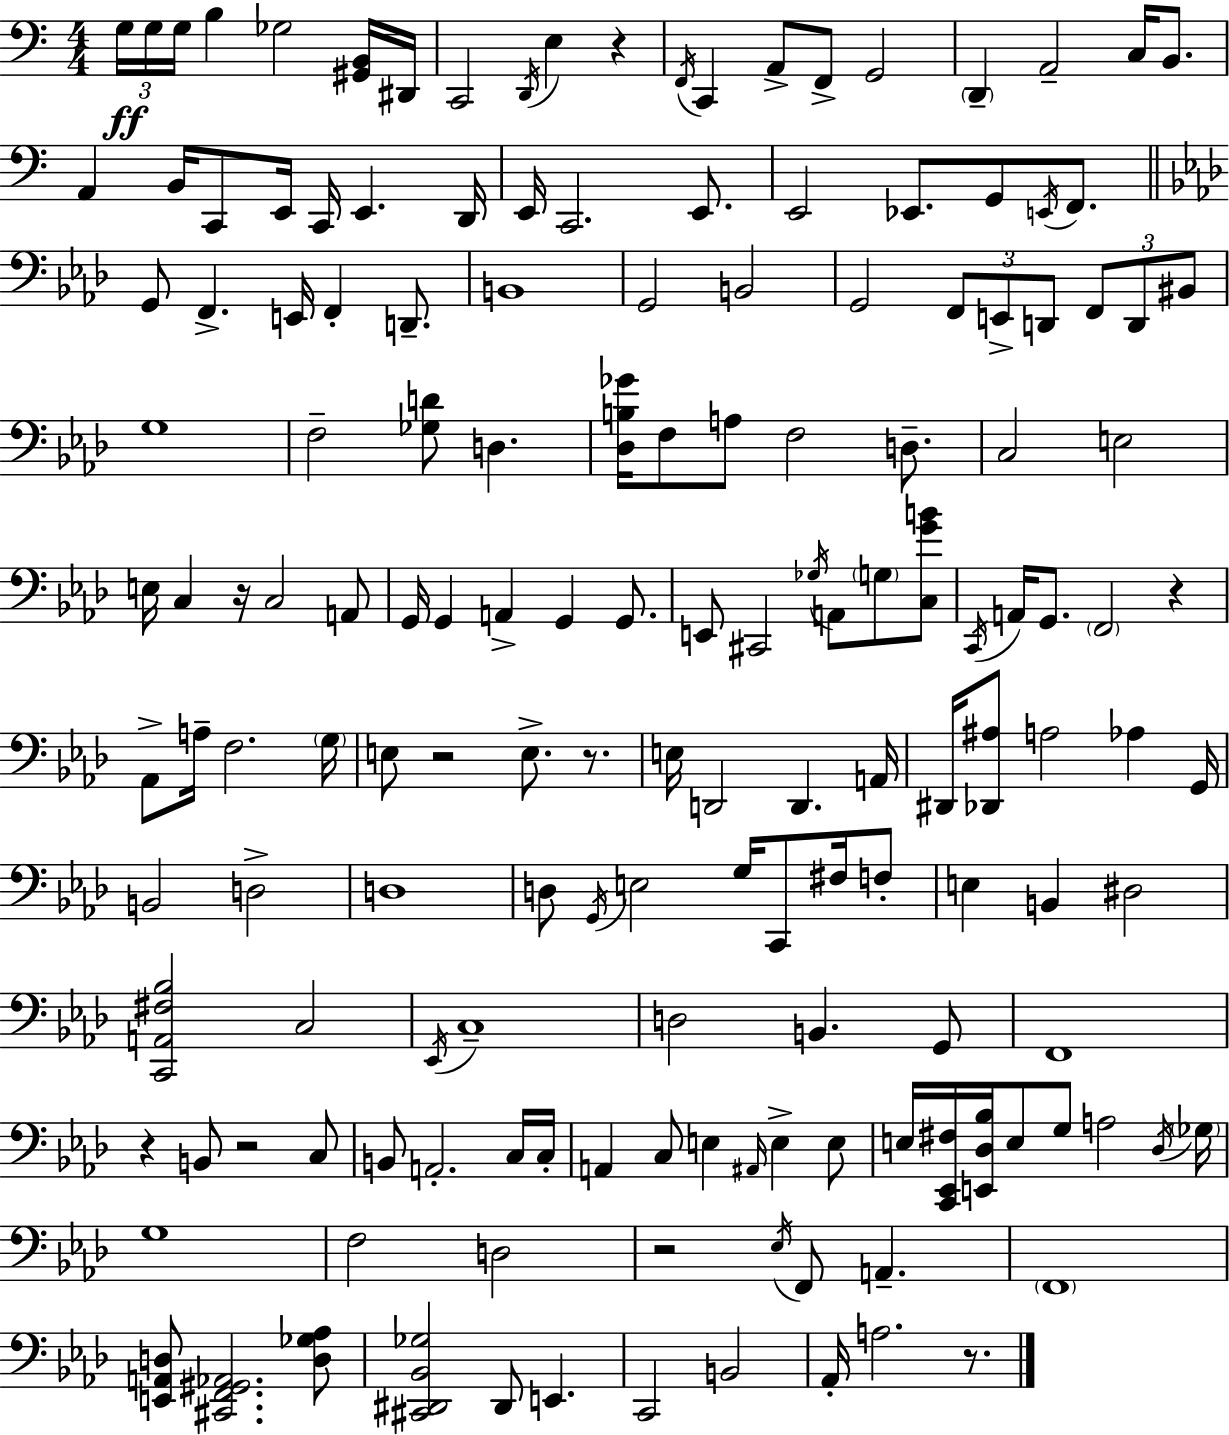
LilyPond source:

{
  \clef bass
  \numericTimeSignature
  \time 4/4
  \key c \major
  \tuplet 3/2 { g16\ff g16 g16 } b4 ges2 <gis, b,>16 dis,16 | c,2 \acciaccatura { d,16 } e4 r4 | \acciaccatura { f,16 } c,4 a,8-> f,8-> g,2 | \parenthesize d,4-- a,2-- c16 b,8. | \break a,4 b,16 c,8 e,16 c,16 e,4. d,16 | e,16 c,2. e,8. | e,2 ees,8. g,8 \acciaccatura { e,16 } f,8. | \bar "||" \break \key aes \major g,8 f,4.-> e,16 f,4-. d,8.-- | b,1 | g,2 b,2 | g,2 \tuplet 3/2 { f,8 e,8-> d,8 } \tuplet 3/2 { f,8 d,8 bis,8 } | \break g1 | f2-- <ges d'>8 d4. | <des b ges'>16 f8 a8 f2 d8.-- | c2 e2 | \break e16 c4 r16 c2 a,8 | g,16 g,4 a,4-> g,4 g,8. | e,8 cis,2 \acciaccatura { ges16 } a,8 \parenthesize g8 <c g' b'>8 | \acciaccatura { c,16 } a,16 g,8. \parenthesize f,2 r4 | \break aes,8-> a16-- f2. \parenthesize g16 | e8 r2 e8.-> r8. | e16 d,2 d,4. a,16 | dis,16 <des, ais>8 a2 aes4 g,16 | \break b,2 d2-> | d1 | d8 \acciaccatura { g,16 } e2 g16 c,8 fis16 f8-. | e4 b,4 dis2 | \break <c, a, fis bes>2 c2 | \acciaccatura { ees,16 } c1-- | d2 b,4. g,8 | f,1 | \break r4 b,8 r2 c8 | b,8 a,2.-. c16 c16-. | a,4 c8 e4 \grace { ais,16 } e4-> e8 | e16 <c, ees, fis>16 <e, des bes>16 e8 g8 a2 \acciaccatura { des16 } \parenthesize ges16 | \break g1 | f2 d2 | r2 \acciaccatura { ees16 } f,8 a,4.-- | \parenthesize f,1 | \break <e, a, d>8 <cis, f, gis, aes,>2. <d ges aes>8 | <cis, dis, bes, ges>2 dis,8 e,4. | c,2 b,2 | aes,16-. a2. r8. | \break \bar "|."
}